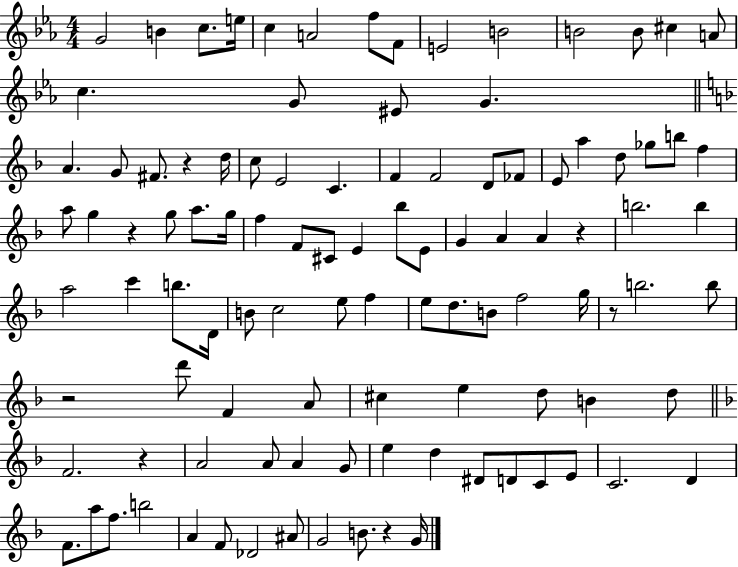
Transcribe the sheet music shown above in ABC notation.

X:1
T:
M:4/4
L:1/8
K:Eb
G4 =B2 c3/2 =e/2 | c2 =A4 f F | =E4 =B4 | =B4 =B ^c2 =A |
c3 G ^E G3 ||
K:F
A3 G ^F3/2 z2 d/2 | c E4 C3 | F2 F4 D _F | E a2 d _g =b f2 |
a g2 z2 g a3/2 g/2 | f2 F ^C E2 b E | G2 A2 A2 z2 | =b6 =b2 |
a4 c'2 =b3/2 D/2 | =B c4 e f2 | e d3/2 =B f4 g/2 | z =b6 =b |
z4 d' F2 A | ^c2 e2 d =B2 d ||
K:F
F6 z2 | A4 A A2 G | e2 d2 ^D =D C E | C6 D2 |
F3/2 a f3/2 =b4 | A2 F _D4 ^A | G4 =B3/2 z2 G/2 |]